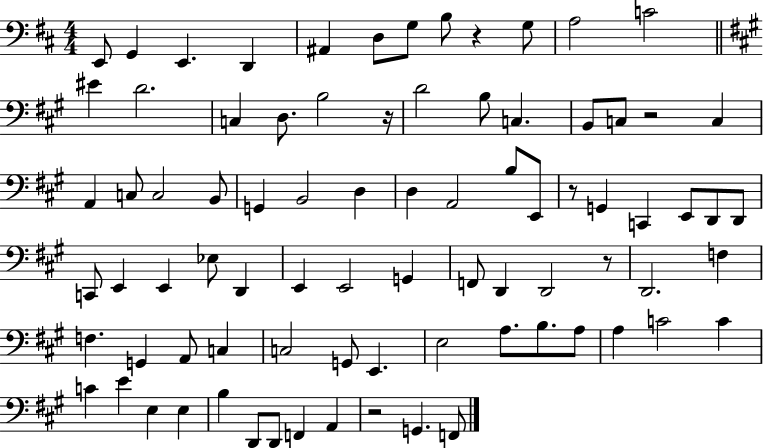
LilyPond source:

{
  \clef bass
  \numericTimeSignature
  \time 4/4
  \key d \major
  e,8 g,4 e,4. d,4 | ais,4 d8 g8 b8 r4 g8 | a2 c'2 | \bar "||" \break \key a \major eis'4 d'2. | c4 d8. b2 r16 | d'2 b8 c4. | b,8 c8 r2 c4 | \break a,4 c8 c2 b,8 | g,4 b,2 d4 | d4 a,2 b8 e,8 | r8 g,4 c,4 e,8 d,8 d,8 | \break c,8 e,4 e,4 ees8 d,4 | e,4 e,2 g,4 | f,8 d,4 d,2 r8 | d,2. f4 | \break f4. g,4 a,8 c4 | c2 g,8 e,4. | e2 a8. b8. a8 | a4 c'2 c'4 | \break c'4 e'4 e4 e4 | b4 d,8 d,8 f,4 a,4 | r2 g,4. f,8 | \bar "|."
}